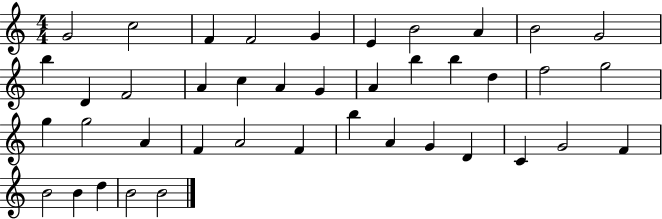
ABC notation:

X:1
T:
M:4/4
L:1/8
K:C
G4 c4 | F2 F4 G2 | E2 B4 A2 | B4 G4 |
b2 D2 F4 | A2 c2 A2 G2 | A2 b2 b2 d2 | f4 g4 |
g2 g4 A2 | F2 A4 F2 | b2 A2 G2 D2 | C2 G4 F2 |
B4 B2 d2 | B4 B4 |]